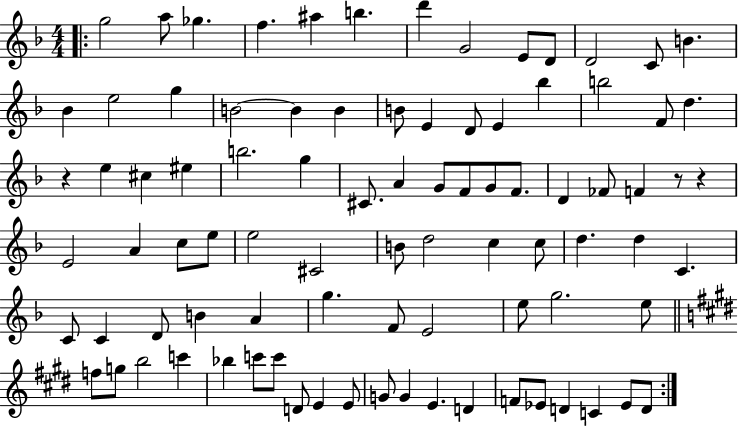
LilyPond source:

{
  \clef treble
  \numericTimeSignature
  \time 4/4
  \key f \major
  \repeat volta 2 { \bar ".|:" g''2 a''8 ges''4. | f''4. ais''4 b''4. | d'''4 g'2 e'8 d'8 | d'2 c'8 b'4. | \break bes'4 e''2 g''4 | b'2~ b'4 b'4 | b'8 e'4 d'8 e'4 bes''4 | b''2 f'8 d''4. | \break r4 e''4 cis''4 eis''4 | b''2. g''4 | cis'8. a'4 g'8 f'8 g'8 f'8. | d'4 fes'8 f'4 r8 r4 | \break e'2 a'4 c''8 e''8 | e''2 cis'2 | b'8 d''2 c''4 c''8 | d''4. d''4 c'4. | \break c'8 c'4 d'8 b'4 a'4 | g''4. f'8 e'2 | e''8 g''2. e''8 | \bar "||" \break \key e \major f''8 g''8 b''2 c'''4 | bes''4 c'''8 c'''8 d'8 e'4 e'8 | g'8 g'4 e'4. d'4 | f'8 ees'8 d'4 c'4 ees'8 d'8 | \break }
}